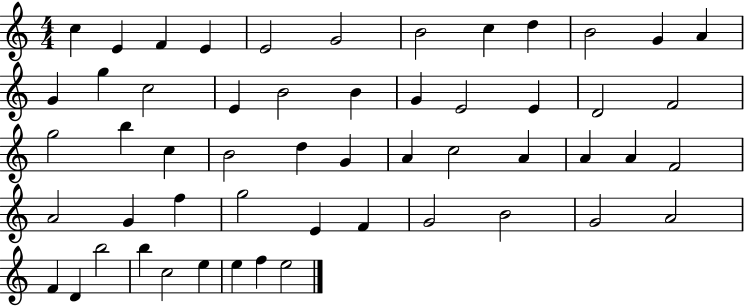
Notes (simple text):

C5/q E4/q F4/q E4/q E4/h G4/h B4/h C5/q D5/q B4/h G4/q A4/q G4/q G5/q C5/h E4/q B4/h B4/q G4/q E4/h E4/q D4/h F4/h G5/h B5/q C5/q B4/h D5/q G4/q A4/q C5/h A4/q A4/q A4/q F4/h A4/h G4/q F5/q G5/h E4/q F4/q G4/h B4/h G4/h A4/h F4/q D4/q B5/h B5/q C5/h E5/q E5/q F5/q E5/h